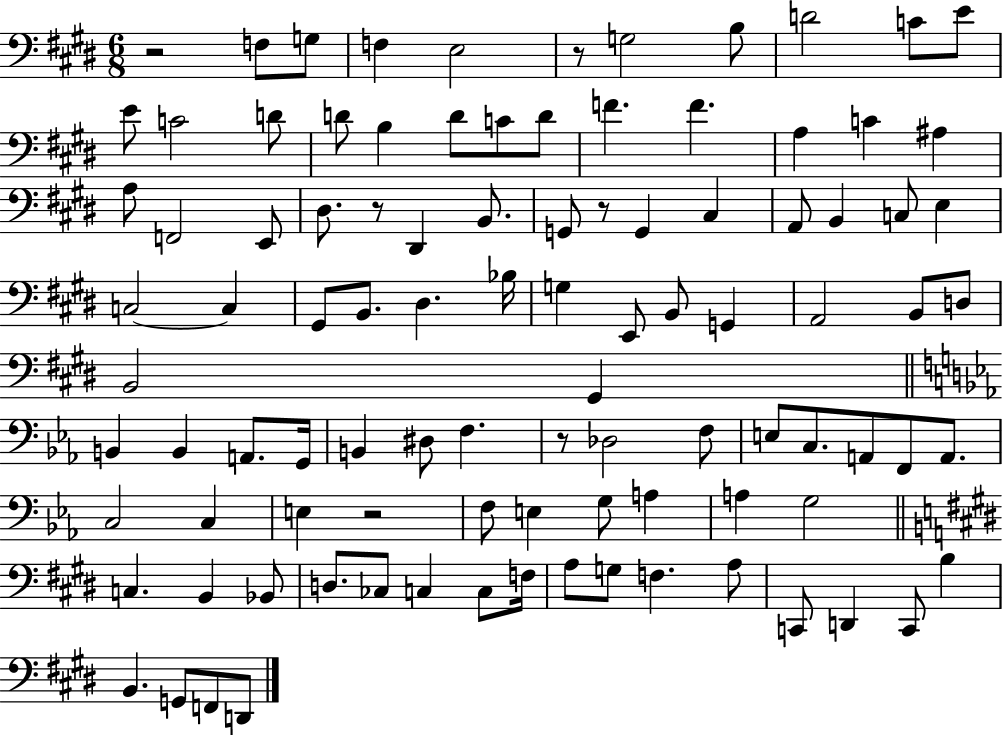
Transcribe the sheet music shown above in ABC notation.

X:1
T:
M:6/8
L:1/8
K:E clef=bass
z4 =F, =G, | =F,2 E,4 | z =G,4 B, | =D4 =C E |
E =C4 =D | =D B,2 =D =C =D | =F3 =F3 | A,2 =C2 ^A,2 |
A, =F,,4 E,, | D,3/2 z D,,2 B,,3/2 | =G,, z =G,,2 C,2 | A,, B,,2 =C, E,2 |
=C,4- =C,2 | G,, B,,3/2 D,3 _B,/2 | =G,2 E,, B,, =G,,2 | A,,4 B,, =D, |
B,,4 G,,2 ||
K:Eb clef=bass
=B,,2 =B,,2 =A,,3/2 G,,/2 | =B,,2 ^D, F,3 | z _D,4 F, | =E, C,3/2 =A,, F,, =A,,3/2 |
C,4 C,2 | =E,2 z4 | F, =E,2 G, =A,2 | =A,2 G,4 ||
K:E clef=bass
=C,3 B,,2 _B,, | =D,3/2 _C, =C,2 =C, =F,/2 | A, =G, =F,3 A, | =C,, =D,,2 =C,, B,2 |
B,,3 =G,, =F,, =D,, |]